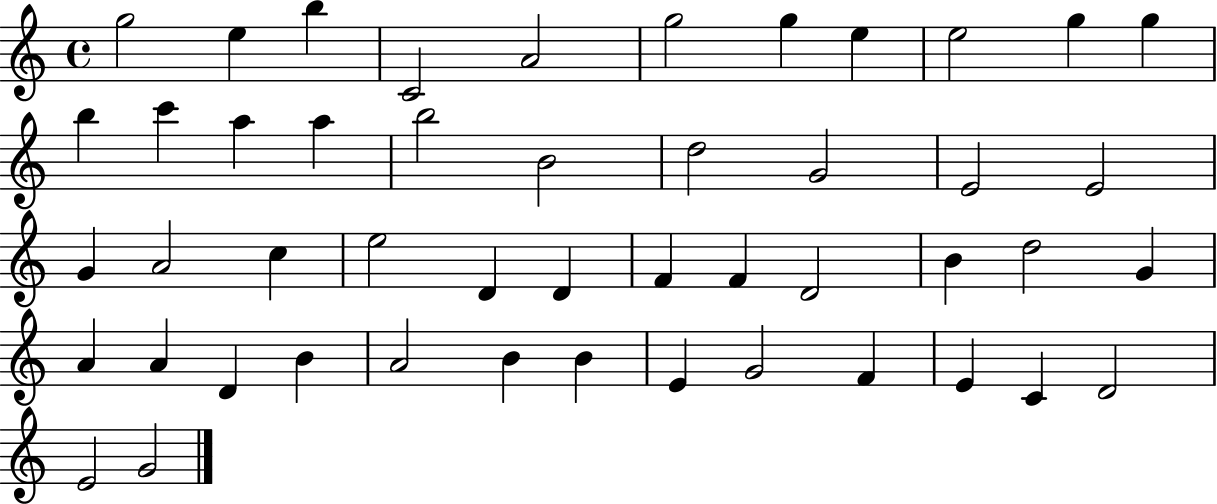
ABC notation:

X:1
T:
M:C
L:1/8
K:C
g4 e2 b2 | C4 A4 | g4 g2 e2 | e4 g2 g2 |
b2 c'2 a2 a2 | b4 B4 | d4 G4 | E4 E4 |
G2 A4 c2 | e4 D2 D2 | F2 F2 D4 | B2 d4 G2 |
A2 A2 D2 B2 | A4 B2 B2 | E2 G4 F2 | E2 C2 D4 |
E4 G4 |]